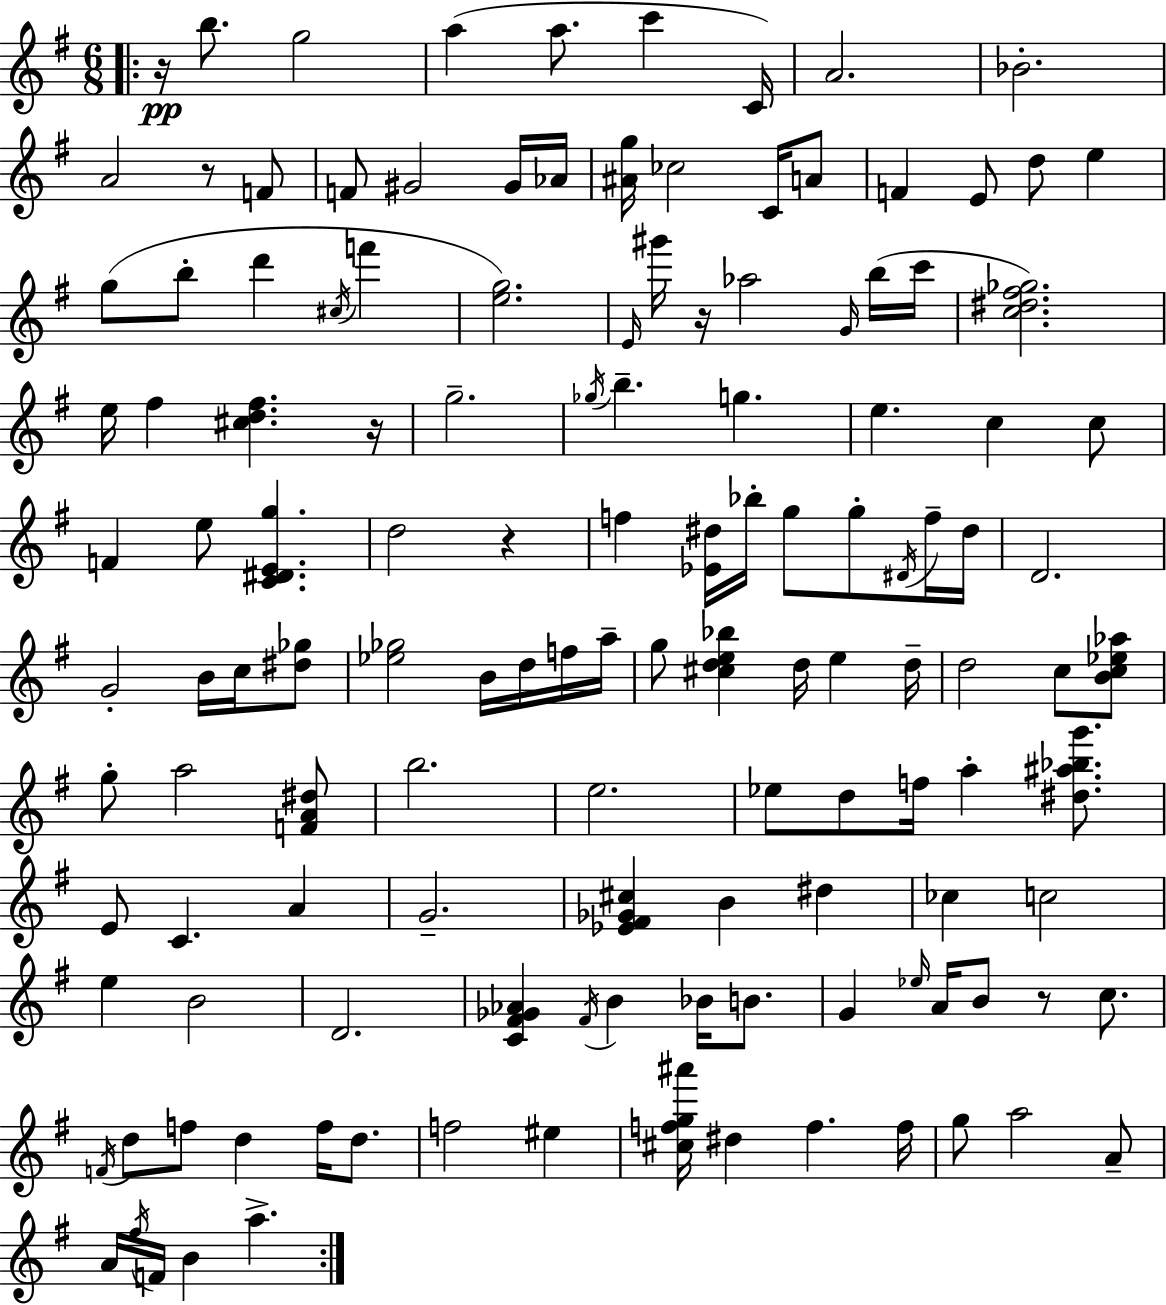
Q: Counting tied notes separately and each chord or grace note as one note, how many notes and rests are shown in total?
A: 133